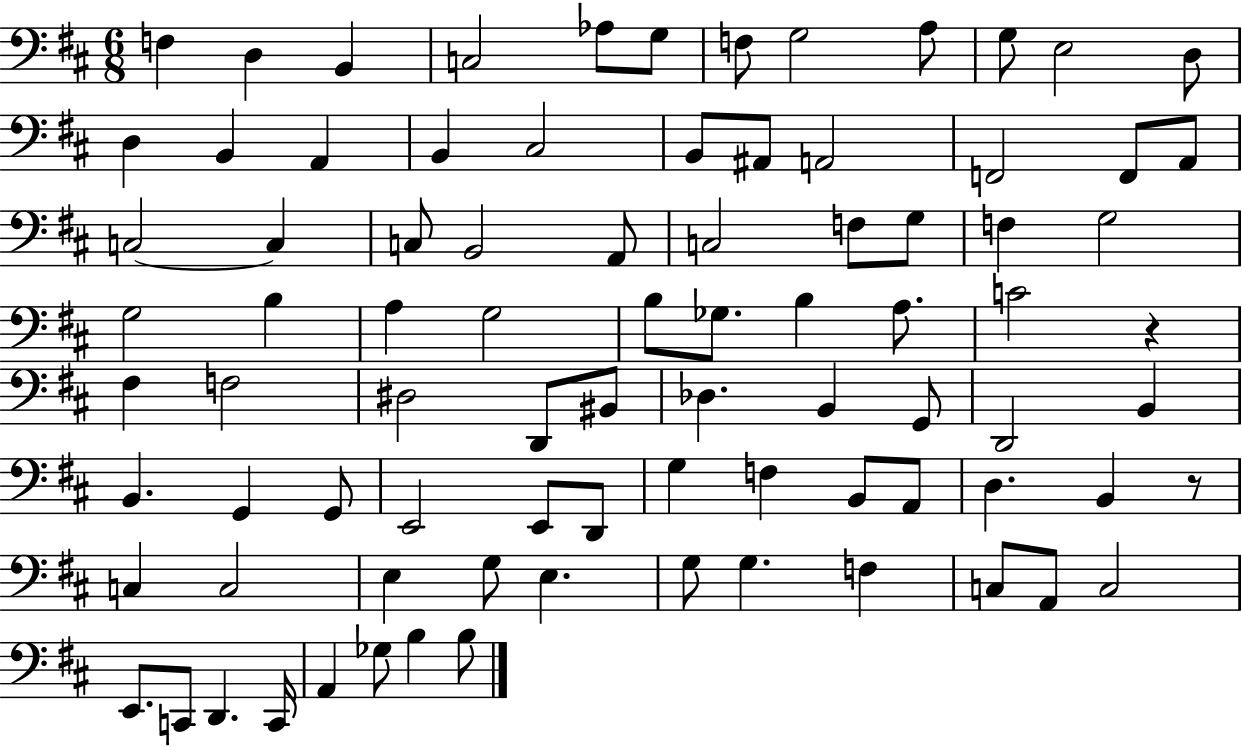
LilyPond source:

{
  \clef bass
  \numericTimeSignature
  \time 6/8
  \key d \major
  f4 d4 b,4 | c2 aes8 g8 | f8 g2 a8 | g8 e2 d8 | \break d4 b,4 a,4 | b,4 cis2 | b,8 ais,8 a,2 | f,2 f,8 a,8 | \break c2~ c4 | c8 b,2 a,8 | c2 f8 g8 | f4 g2 | \break g2 b4 | a4 g2 | b8 ges8. b4 a8. | c'2 r4 | \break fis4 f2 | dis2 d,8 bis,8 | des4. b,4 g,8 | d,2 b,4 | \break b,4. g,4 g,8 | e,2 e,8 d,8 | g4 f4 b,8 a,8 | d4. b,4 r8 | \break c4 c2 | e4 g8 e4. | g8 g4. f4 | c8 a,8 c2 | \break e,8. c,8 d,4. c,16 | a,4 ges8 b4 b8 | \bar "|."
}